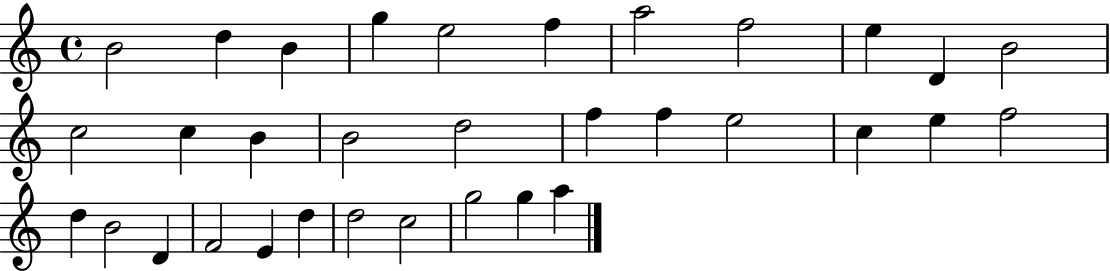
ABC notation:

X:1
T:
M:C
L:1/8
K:C
B4 d2 B2 | g2 e4 f2 | a4 f4 | e2 D2 B4 |
c4 c2 B2 | B4 d4 | f2 f2 e4 | c2 e2 f4 |
d2 B4 D2 | F4 E2 d2 | d4 c4 | g4 g2 a2 |]